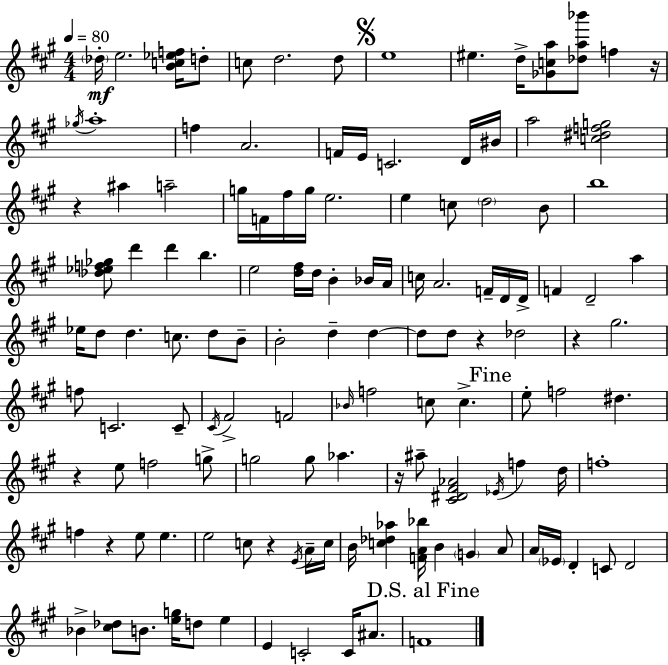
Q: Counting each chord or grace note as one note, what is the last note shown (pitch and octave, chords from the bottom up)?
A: F4